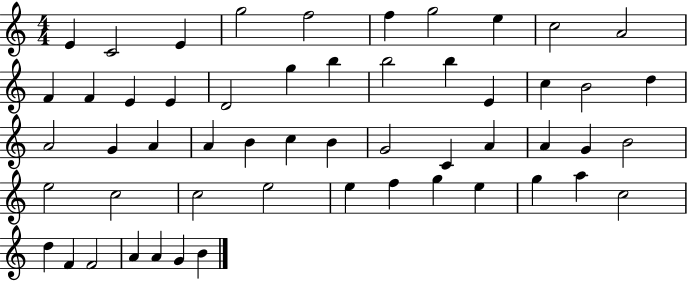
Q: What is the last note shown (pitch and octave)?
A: B4